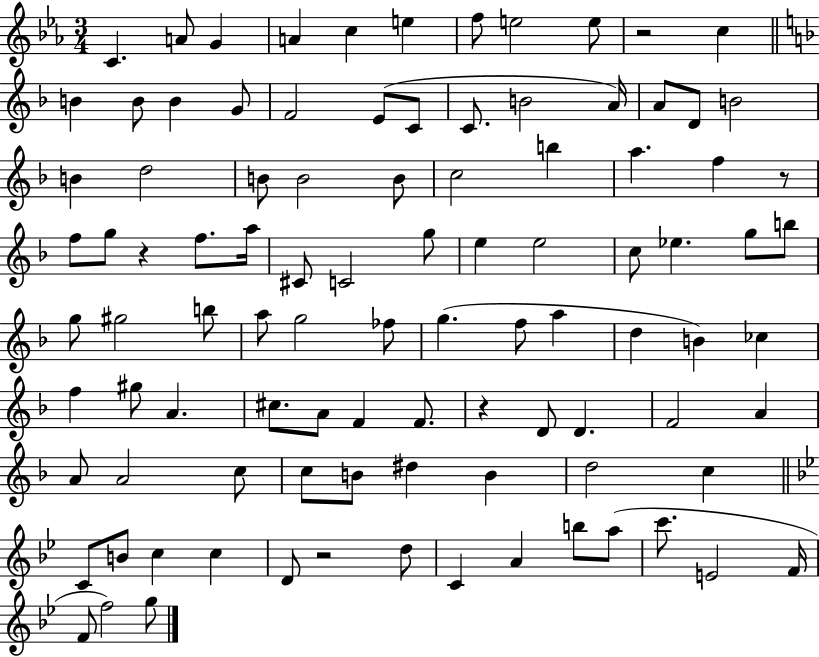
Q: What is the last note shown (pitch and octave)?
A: G5